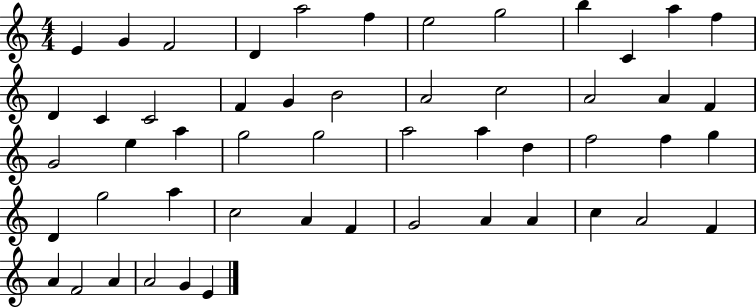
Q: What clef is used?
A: treble